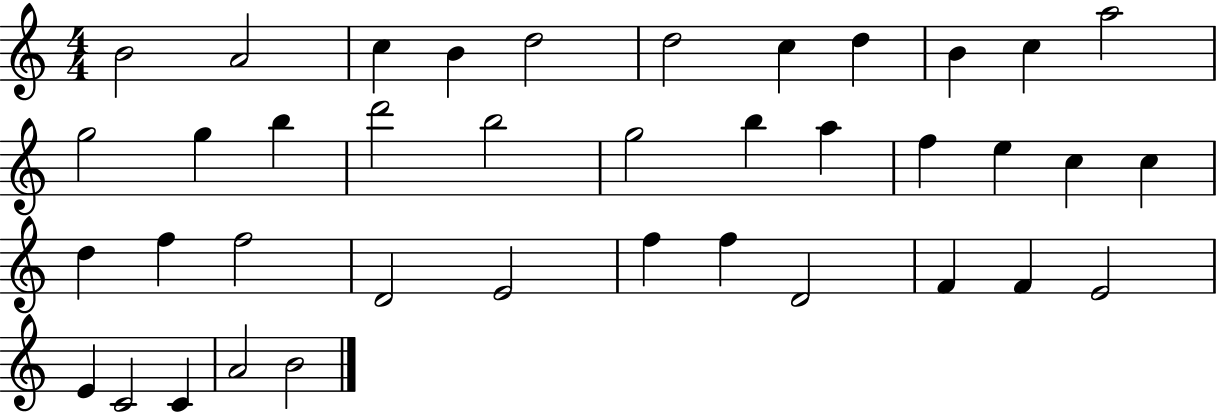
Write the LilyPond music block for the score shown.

{
  \clef treble
  \numericTimeSignature
  \time 4/4
  \key c \major
  b'2 a'2 | c''4 b'4 d''2 | d''2 c''4 d''4 | b'4 c''4 a''2 | \break g''2 g''4 b''4 | d'''2 b''2 | g''2 b''4 a''4 | f''4 e''4 c''4 c''4 | \break d''4 f''4 f''2 | d'2 e'2 | f''4 f''4 d'2 | f'4 f'4 e'2 | \break e'4 c'2 c'4 | a'2 b'2 | \bar "|."
}